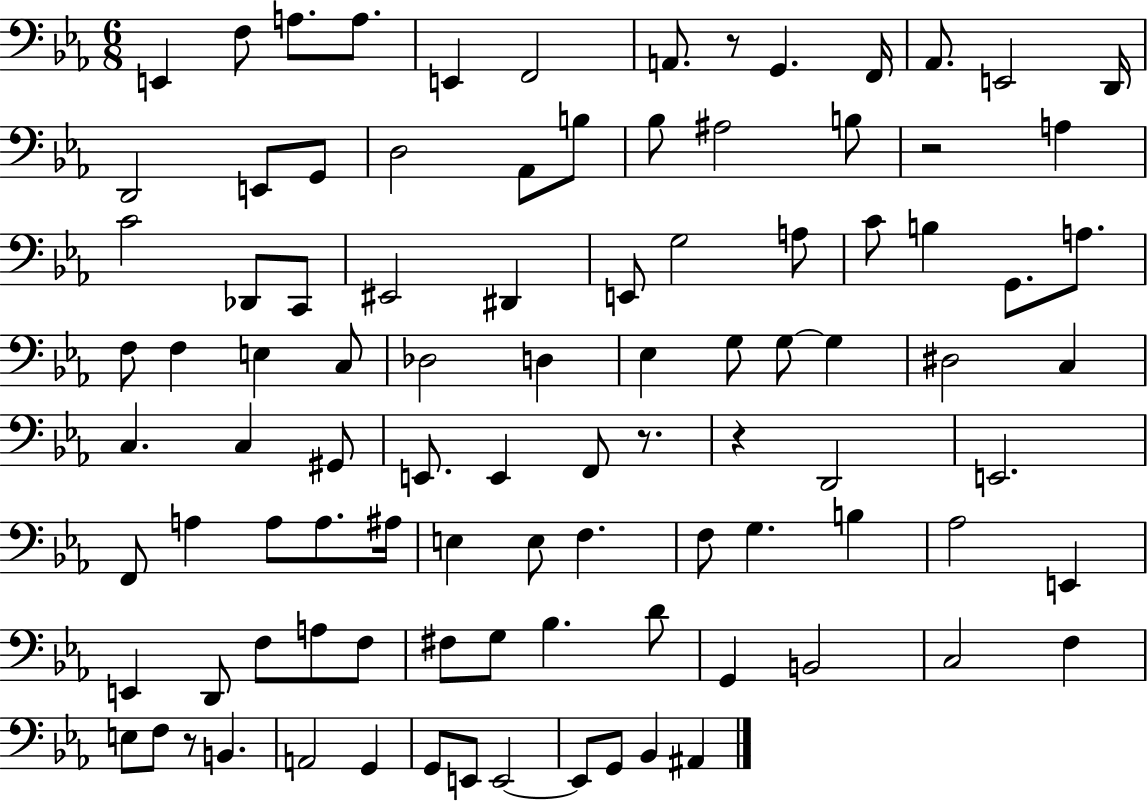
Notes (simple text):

E2/q F3/e A3/e. A3/e. E2/q F2/h A2/e. R/e G2/q. F2/s Ab2/e. E2/h D2/s D2/h E2/e G2/e D3/h Ab2/e B3/e Bb3/e A#3/h B3/e R/h A3/q C4/h Db2/e C2/e E#2/h D#2/q E2/e G3/h A3/e C4/e B3/q G2/e. A3/e. F3/e F3/q E3/q C3/e Db3/h D3/q Eb3/q G3/e G3/e G3/q D#3/h C3/q C3/q. C3/q G#2/e E2/e. E2/q F2/e R/e. R/q D2/h E2/h. F2/e A3/q A3/e A3/e. A#3/s E3/q E3/e F3/q. F3/e G3/q. B3/q Ab3/h E2/q E2/q D2/e F3/e A3/e F3/e F#3/e G3/e Bb3/q. D4/e G2/q B2/h C3/h F3/q E3/e F3/e R/e B2/q. A2/h G2/q G2/e E2/e E2/h E2/e G2/e Bb2/q A#2/q